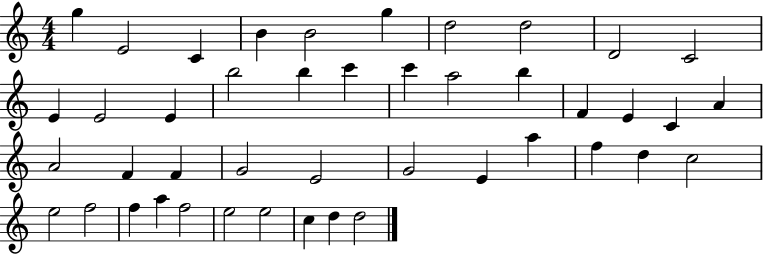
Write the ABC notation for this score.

X:1
T:
M:4/4
L:1/8
K:C
g2 E4 C2 | B2 B4 g2 | d4 d4 | D4 C4 |
E2 E4 E2 | b4 b2 c'2 | c'2 a4 b2 | F2 E2 C2 A2 |
A4 F2 F2 | G4 E4 | G4 E2 a2 | f2 d2 c4 |
e4 f4 | f2 a2 f4 | e4 e4 | c2 d2 d4 |]